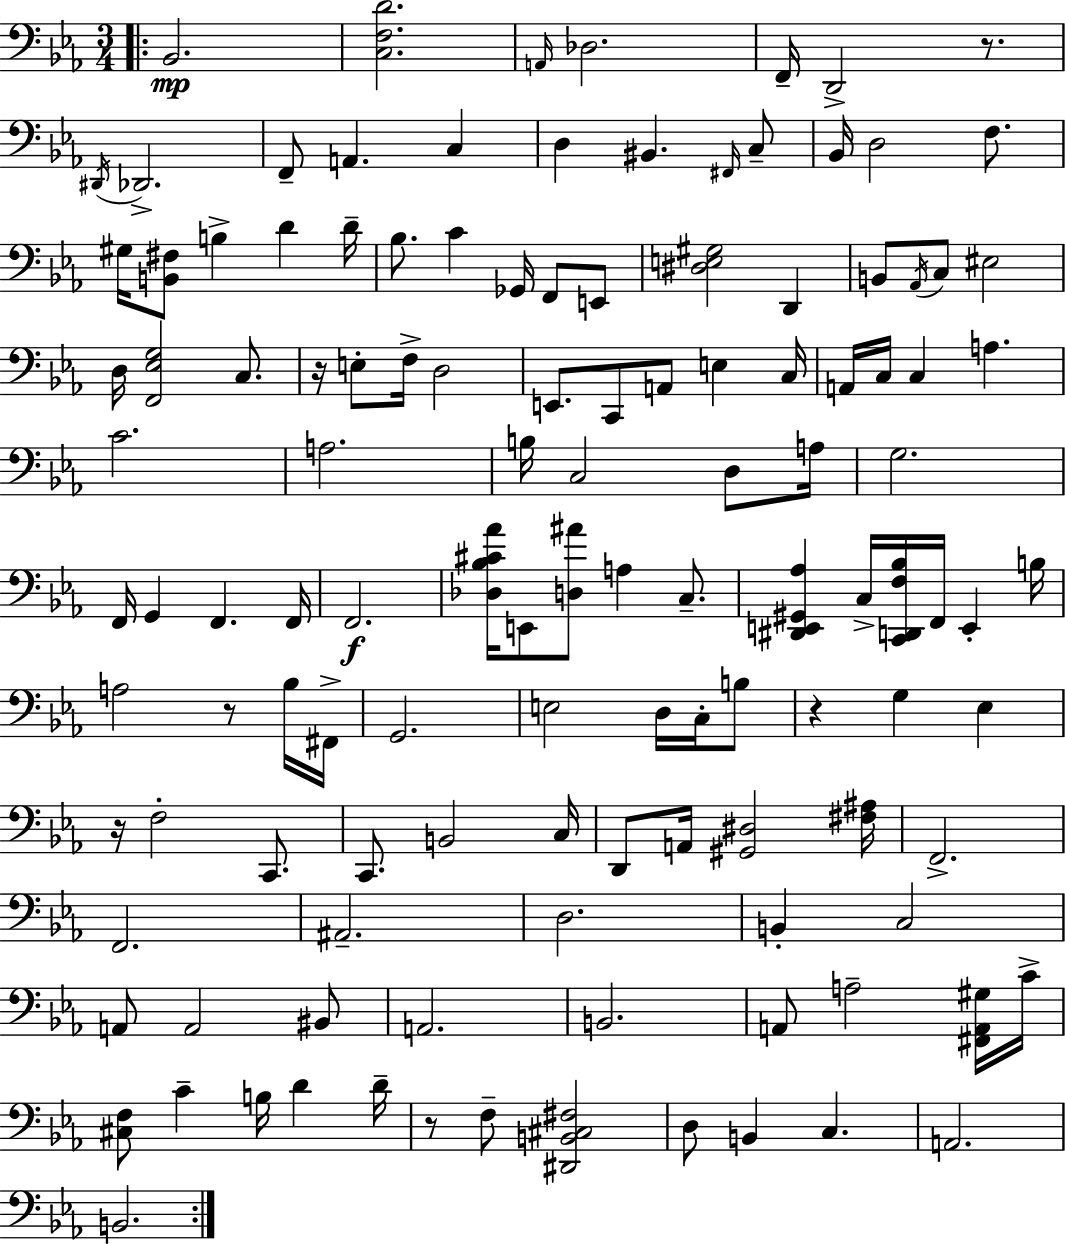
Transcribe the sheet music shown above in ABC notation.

X:1
T:
M:3/4
L:1/8
K:Cm clef=bass
|: !mp!B,,6 | [C,F,D]6 | {=A,,/2} _D,6 | !tenuto!F,,/2 !accent!D,,4 z3/2 |
{/^D,,/2} !accent!_D,,6 | !tenuto!F,, =A,,3 C,2 | D,2 ^B,,3 {^F,,/2} !tenuto!C, | B,,/2 D,4 F,3/2 |
^G,/2 [=B,,^F,] !accent!=B,2 D2 !tenuto!D/2 | B,3/2 C2 _G,,/2 F,, =E,, | [^D,=E,^G,]4 =D,,2 | =B,, {/A,,/2} C, ^E,4 |
D,/2 [F,,E,G,]4 C,3/2 | z/2 .=E, !accent!F,/2 D,4 | =E,,3/2 C,, =A,, =E,2 C,/2 | =A,,/2 C,/2 C,2 =A,3 |
C6 | =A,6 | =B,/2 C,4 D, =A,/2 | G,6 |
F,,/2 G,,2 F,,3 F,,/2 | !f!F,,6 | [_D,B,^CA]/2 =E,, [=D,^A] =A,2 !tenuto!=C,3/2 | [^D,,=E,,^G,,A,]2 !accent!C,/2 [C,,=D,,F,B,]/2 F,,/2 .=E,,2 =B,/2 |
=A,4 z B,/2 !accent!^F,,/2 | G,,6 | =E,4 D,/2 .C,/2 =B, | z2 G,2 E,2 |
z/2 .F,4 C,,3/2 | C,,3/2 =B,,4 C,/2 | D,, =A,,/2 [^G,,^D,]4 [^F,^A,]/2 | !accent!F,,6 |
F,,6 | !tenuto!^A,,6 | D,6 | .=B,,2 C,4 |
=A,, =A,,4 ^B,, | =A,,6 | =B,,6 | =A,, !tenuto!=A,4 [^F,,=A,,^G,]/2 !accent!C/2 |
[^C,F,] !tenuto!=C2 =B,/2 D2 !tenuto!D/2 | z !tenuto!F, [^D,,=B,,^C,^F,]4 | D, =B,,2 C,3 | =A,,6 |
=B,,6 :|